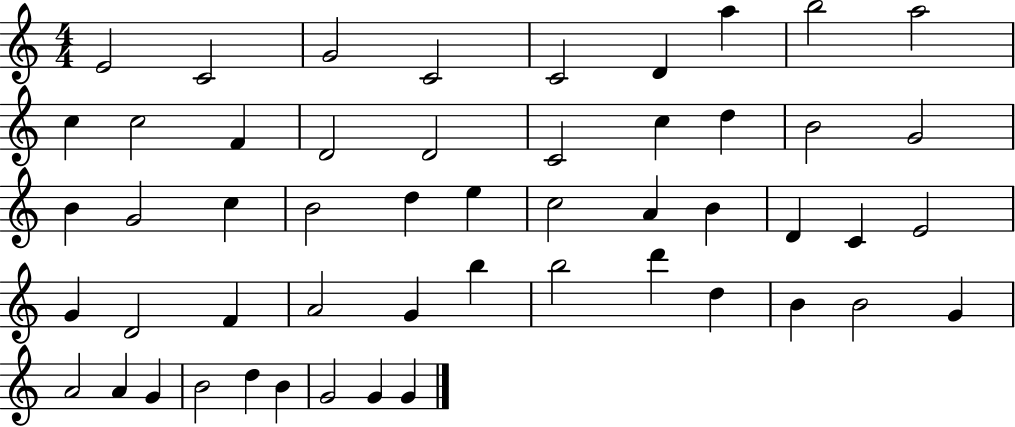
{
  \clef treble
  \numericTimeSignature
  \time 4/4
  \key c \major
  e'2 c'2 | g'2 c'2 | c'2 d'4 a''4 | b''2 a''2 | \break c''4 c''2 f'4 | d'2 d'2 | c'2 c''4 d''4 | b'2 g'2 | \break b'4 g'2 c''4 | b'2 d''4 e''4 | c''2 a'4 b'4 | d'4 c'4 e'2 | \break g'4 d'2 f'4 | a'2 g'4 b''4 | b''2 d'''4 d''4 | b'4 b'2 g'4 | \break a'2 a'4 g'4 | b'2 d''4 b'4 | g'2 g'4 g'4 | \bar "|."
}